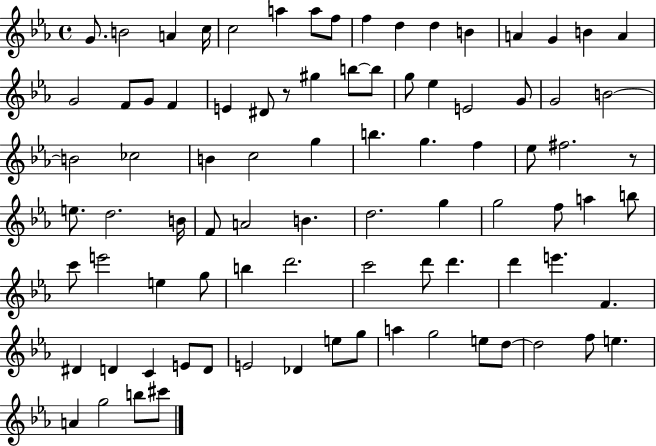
{
  \clef treble
  \time 4/4
  \defaultTimeSignature
  \key ees \major
  g'8. b'2 a'4 c''16 | c''2 a''4 a''8 f''8 | f''4 d''4 d''4 b'4 | a'4 g'4 b'4 a'4 | \break g'2 f'8 g'8 f'4 | e'4 dis'8 r8 gis''4 b''8~ b''8 | g''8 ees''4 e'2 g'8 | g'2 b'2~ | \break b'2 ces''2 | b'4 c''2 g''4 | b''4. g''4. f''4 | ees''8 fis''2. r8 | \break e''8. d''2. b'16 | f'8 a'2 b'4. | d''2. g''4 | g''2 f''8 a''4 b''8 | \break c'''8 e'''2 e''4 g''8 | b''4 d'''2. | c'''2 d'''8 d'''4. | d'''4 e'''4. f'4. | \break dis'4 d'4 c'4 e'8 d'8 | e'2 des'4 e''8 g''8 | a''4 g''2 e''8 d''8~ | d''2 f''8 e''4. | \break a'4 g''2 b''8 cis'''8 | \bar "|."
}